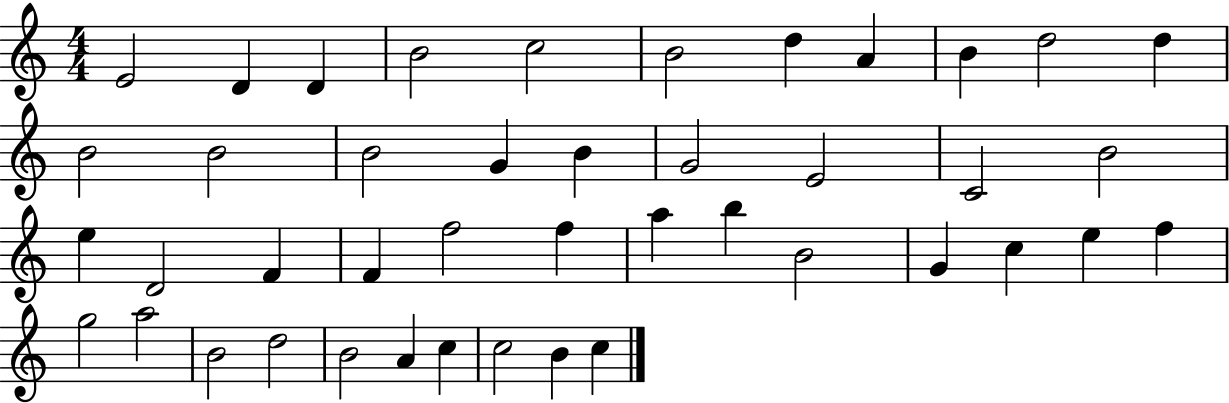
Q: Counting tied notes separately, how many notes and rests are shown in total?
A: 43